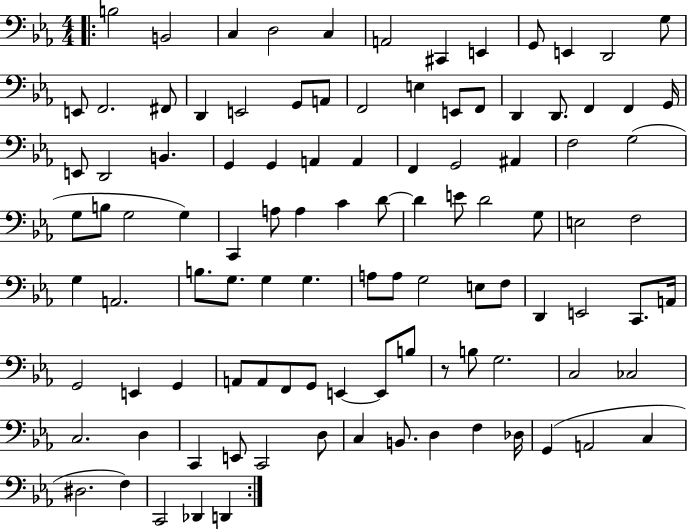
B3/h B2/h C3/q D3/h C3/q A2/h C#2/q E2/q G2/e E2/q D2/h G3/e E2/e F2/h. F#2/e D2/q E2/h G2/e A2/e F2/h E3/q E2/e F2/e D2/q D2/e. F2/q F2/q G2/s E2/e D2/h B2/q. G2/q G2/q A2/q A2/q F2/q G2/h A#2/q F3/h G3/h G3/e B3/e G3/h G3/q C2/q A3/e A3/q C4/q D4/e D4/q E4/e D4/h G3/e E3/h F3/h G3/q A2/h. B3/e. G3/e. G3/q G3/q. A3/e A3/e G3/h E3/e F3/e D2/q E2/h C2/e. A2/s G2/h E2/q G2/q A2/e A2/e F2/e G2/e E2/q E2/e B3/e R/e B3/e G3/h. C3/h Cb3/h C3/h. D3/q C2/q E2/e C2/h D3/e C3/q B2/e. D3/q F3/q Db3/s G2/q A2/h C3/q D#3/h. F3/q C2/h Db2/q D2/q